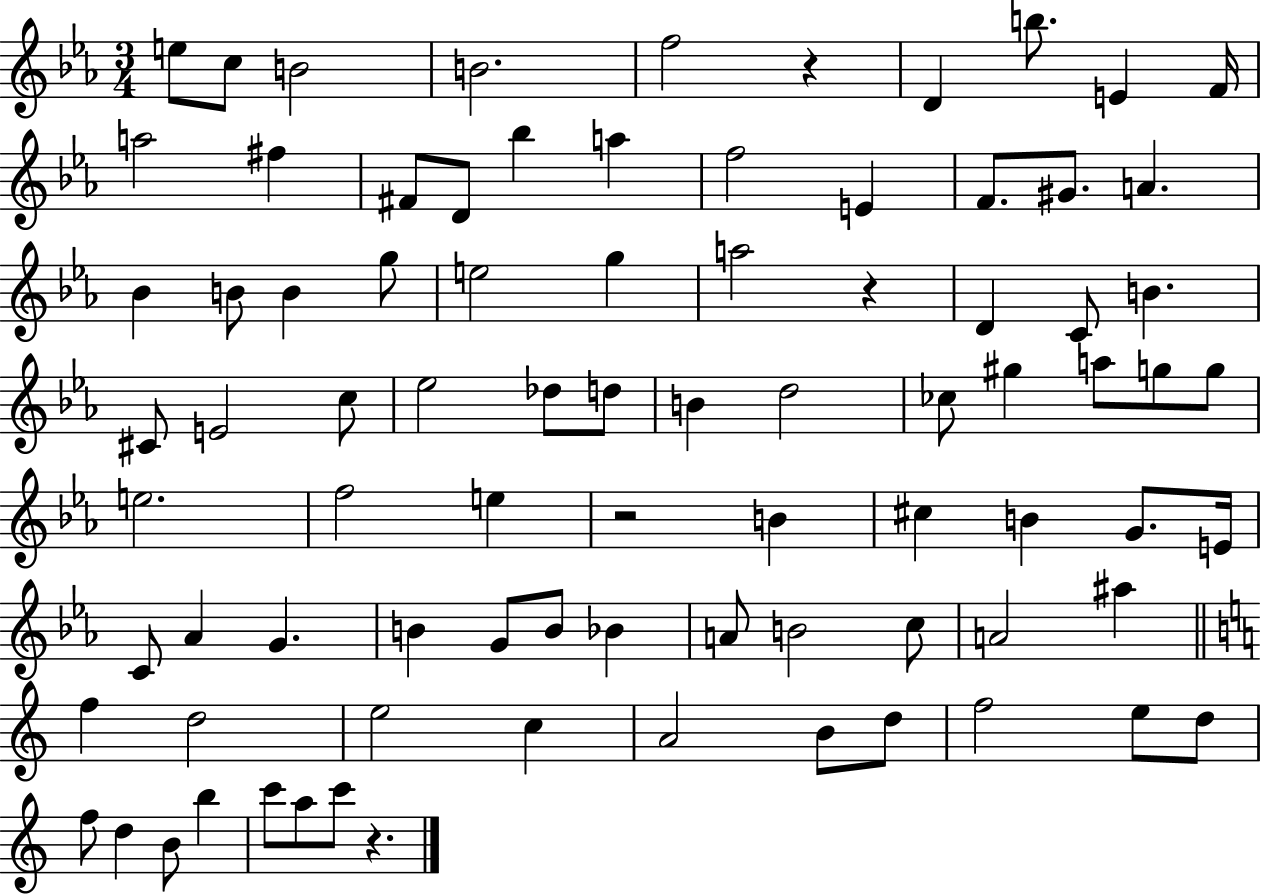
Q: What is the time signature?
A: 3/4